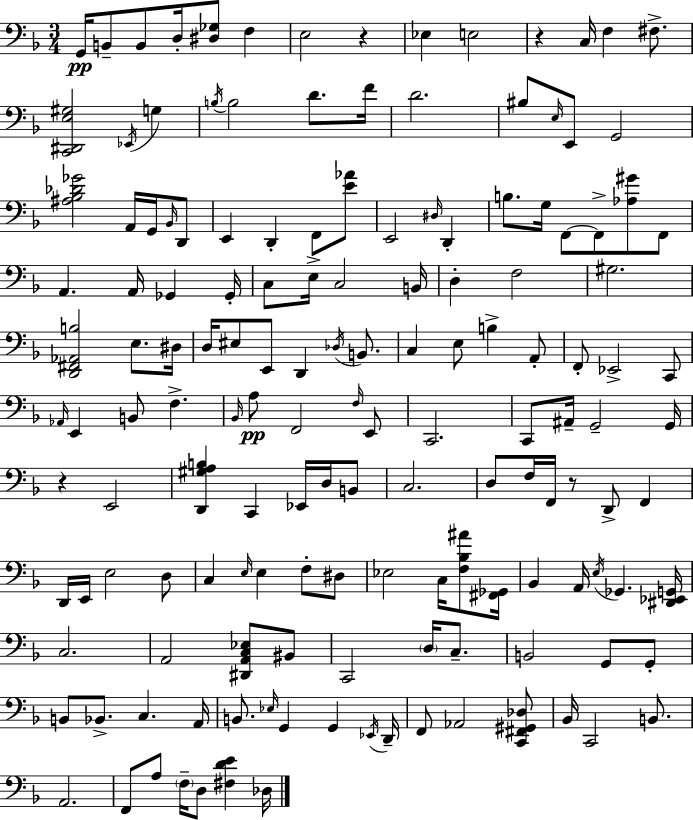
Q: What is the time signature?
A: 3/4